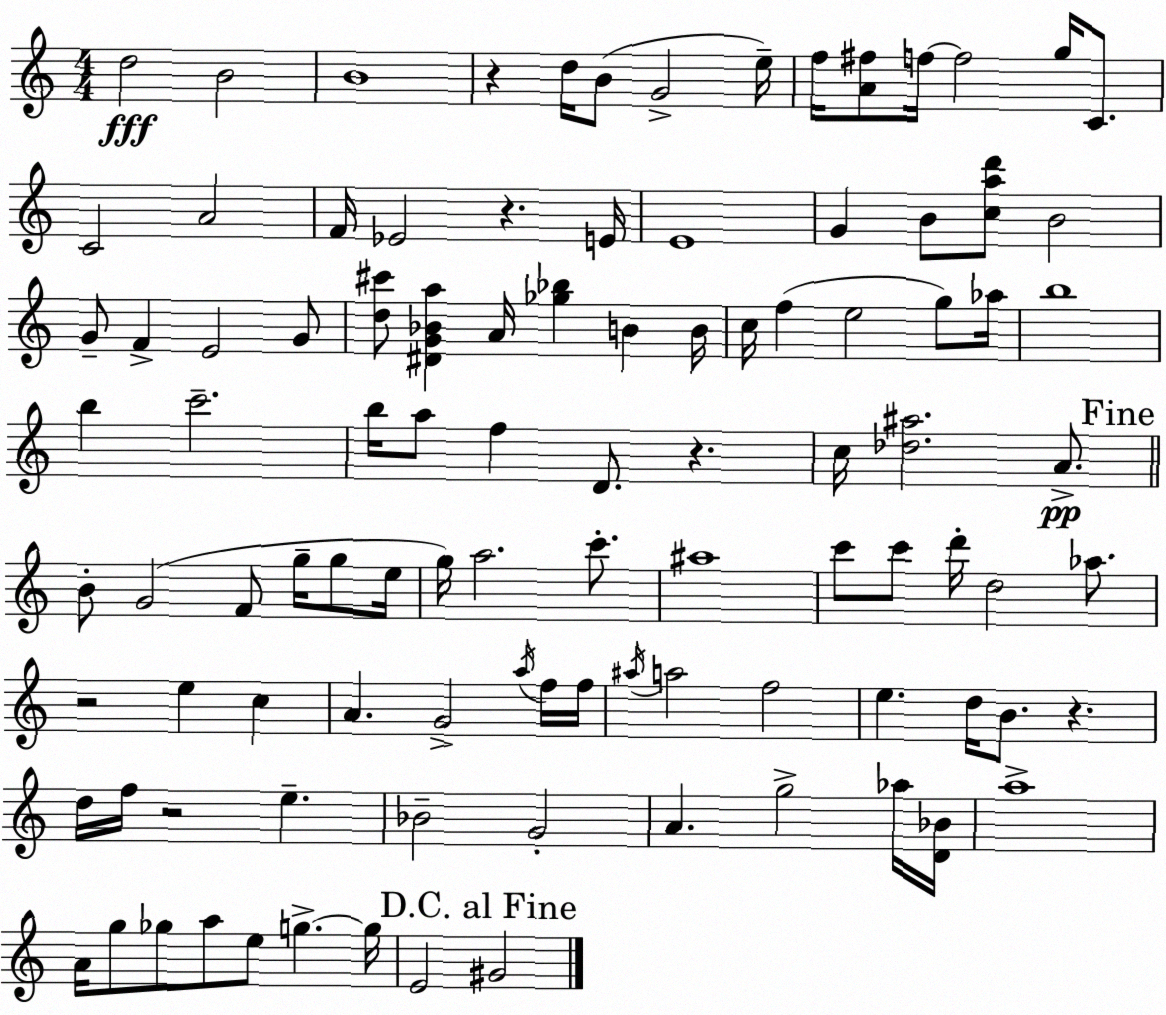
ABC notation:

X:1
T:
M:4/4
L:1/8
K:C
!fff!d4 B4 | B8 | z2 d/2 (B !accent!G4 !tenuto!e/2) | f/2 [A^f] =f/2- =f4 g/2 C3/2 |
C4 A4 | F/2 _E4 z3 =E/2 | E8 | G2 B [cad'] B4 |
!tenuto!G !accent!F2 E4 G | [d^c'] [^DG_Ba]2 A/2 [_g_b]2 =B2 =B/2 | c/2 (f2 e4 g) _a/2 | b8 |
b2 !tenuto!c'6 | b/2 a f2 D3/2 z3 | c/2 [_d^a]6 !pp!!accent!=A3/2 "^Fine"||
K:C
.B (G4 F !tenuto!g/2 g e/2 | g/2) a6 .c'3/2 | ^a8 | c' c' .d'/2 d4 _a3/2 |
z4 e2 c2 | A3 !accent!G4 {/a/2} f/2 f/2 | {/^a/2} =a4 f4 | e3 d/2 B3/2 z3 |
d/2 f/2 z4 !tenuto!e3 | !tenuto!_B4 .G4 | A3 !accent!g4 _a/2 [D_B]/2 | !accent!a8 |
A/2 g _g a e !accent!=g3- =g/2 | E4 ^G4 "^D.C. al Fine"|]